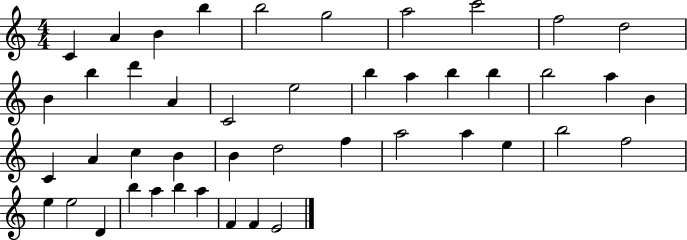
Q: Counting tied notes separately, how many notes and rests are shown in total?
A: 45